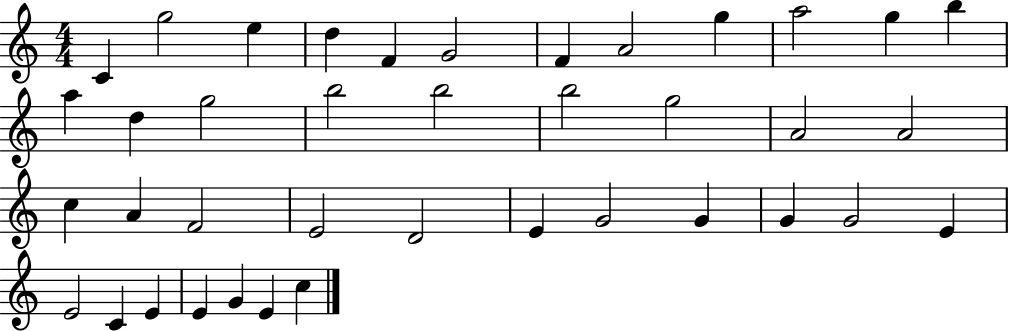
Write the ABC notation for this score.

X:1
T:
M:4/4
L:1/8
K:C
C2 g4 e2 | d2 F2 G4 | F2 A4 g2 | a4 g2 b2 |
a2 d2 g4 | b4 b4 | b4 g4 | A4 A4 |
c2 A2 F4 | E4 D4 | E2 G4 G2 | G2 G4 E2 |
E4 C2 E2 | E2 G2 E2 c2 |]